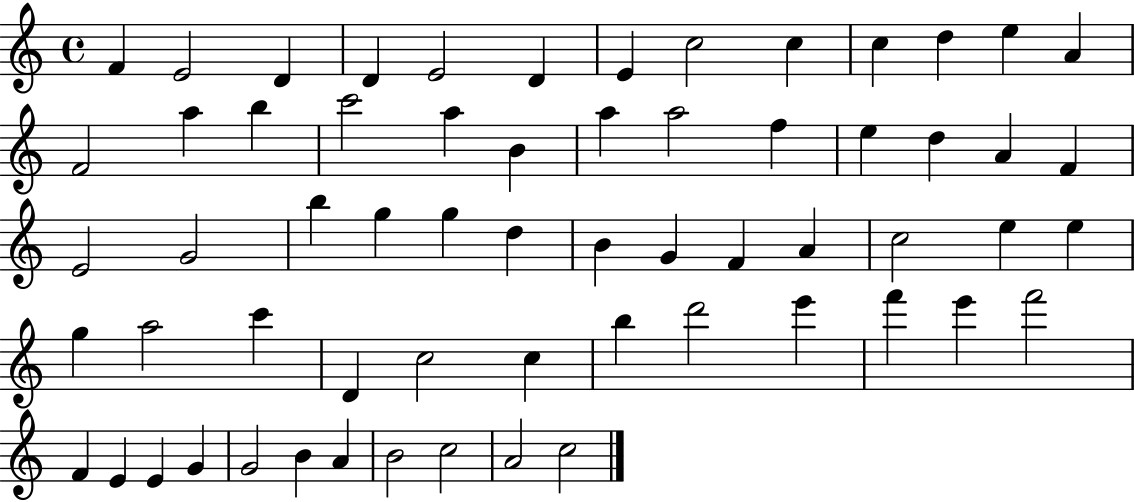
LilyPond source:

{
  \clef treble
  \time 4/4
  \defaultTimeSignature
  \key c \major
  f'4 e'2 d'4 | d'4 e'2 d'4 | e'4 c''2 c''4 | c''4 d''4 e''4 a'4 | \break f'2 a''4 b''4 | c'''2 a''4 b'4 | a''4 a''2 f''4 | e''4 d''4 a'4 f'4 | \break e'2 g'2 | b''4 g''4 g''4 d''4 | b'4 g'4 f'4 a'4 | c''2 e''4 e''4 | \break g''4 a''2 c'''4 | d'4 c''2 c''4 | b''4 d'''2 e'''4 | f'''4 e'''4 f'''2 | \break f'4 e'4 e'4 g'4 | g'2 b'4 a'4 | b'2 c''2 | a'2 c''2 | \break \bar "|."
}